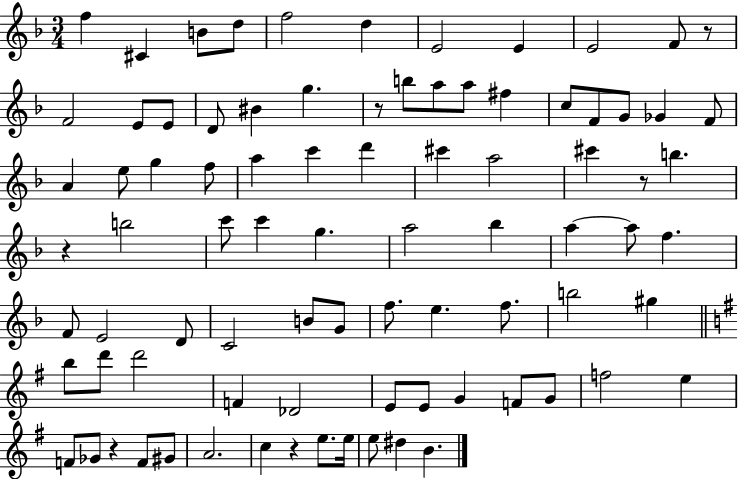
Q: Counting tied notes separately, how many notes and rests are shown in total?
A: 85